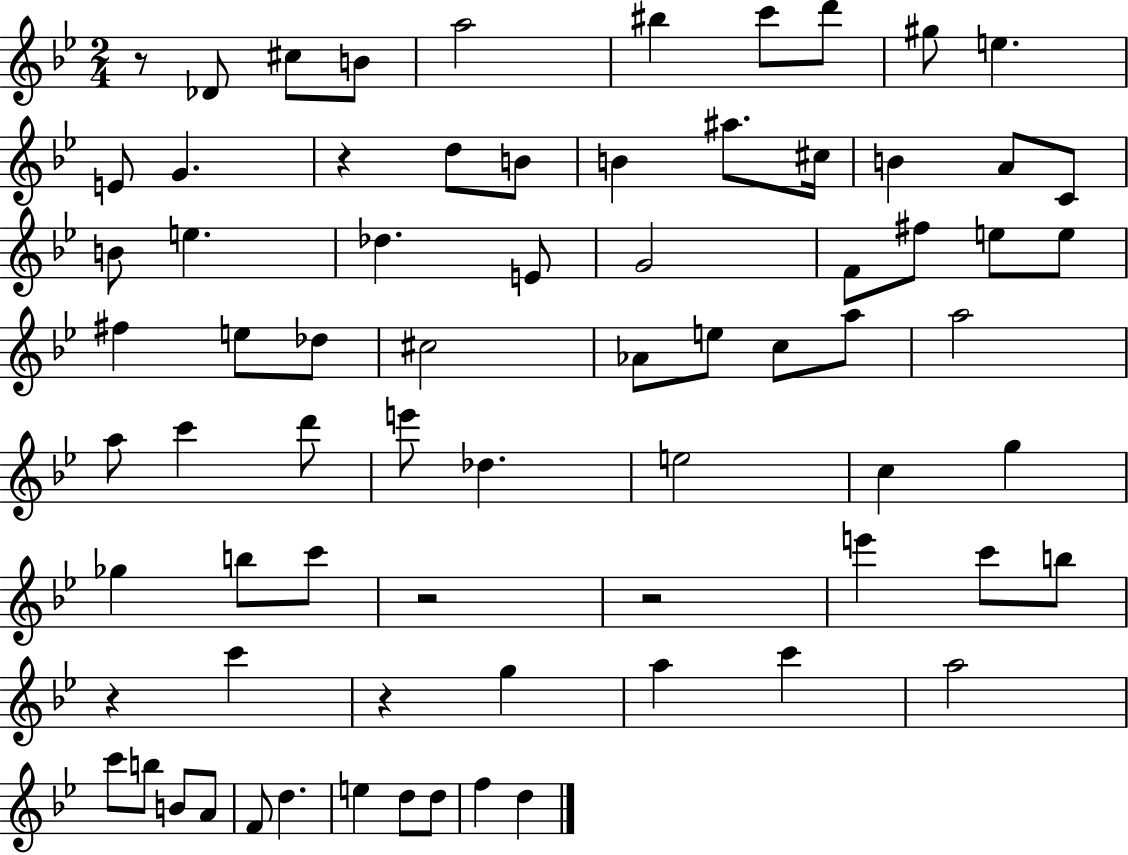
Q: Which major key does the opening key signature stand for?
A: Bb major